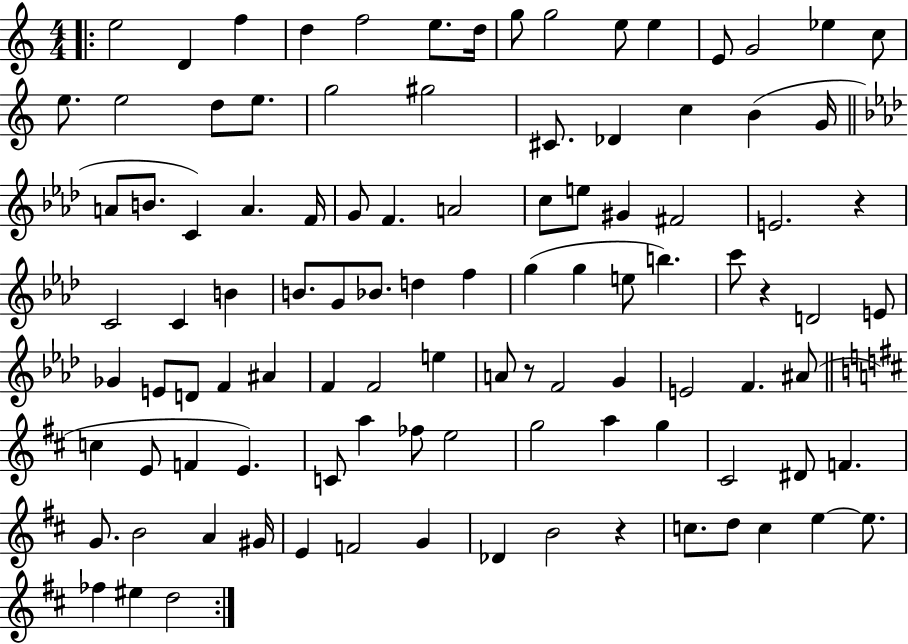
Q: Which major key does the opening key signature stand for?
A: C major